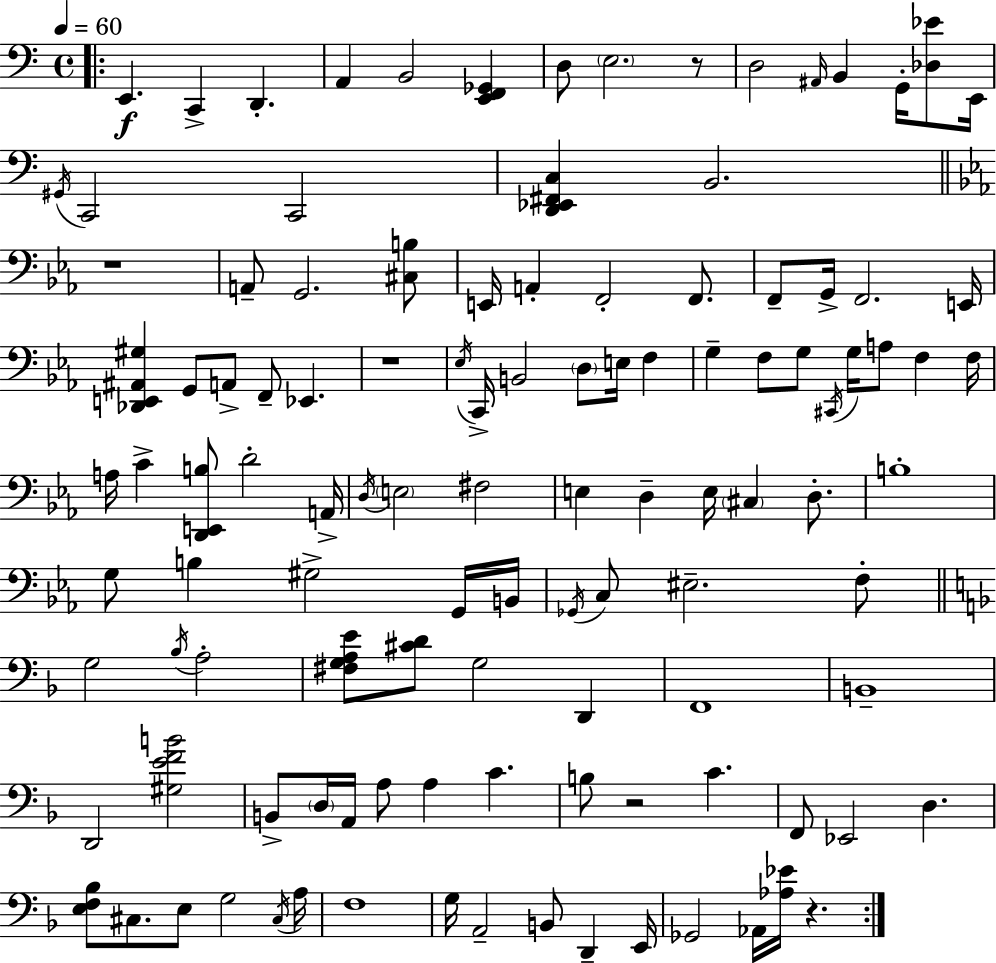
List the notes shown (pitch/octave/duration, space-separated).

E2/q. C2/q D2/q. A2/q B2/h [E2,F2,Gb2]/q D3/e E3/h. R/e D3/h {A#2/s} B2/q G2/s [Db3,Eb4]/e E2/s {G#2/s} C2/h C2/h [D2,Eb2,F#2,C3]/q B2/h. R/w A2/e G2/h. [C#3,B3]/e E2/s A2/q F2/h F2/e. F2/e G2/s F2/h. E2/s [Db2,E2,A#2,G#3]/q G2/e A2/e F2/e Eb2/q. R/w {Eb3/s} C2/s B2/h D3/e E3/s F3/q G3/q F3/e G3/e {C#2/s} G3/s A3/e F3/q F3/s A3/s C4/q [D2,E2,B3]/e D4/h A2/s {D3/s} E3/h F#3/h E3/q D3/q E3/s C#3/q D3/e. B3/w G3/e B3/q G#3/h G2/s B2/s {Gb2/s} C3/e E#3/h. F3/e G3/h {Bb3/s} A3/h [F#3,G3,A3,E4]/e [C#4,D4]/e G3/h D2/q F2/w B2/w D2/h [G#3,E4,F4,B4]/h B2/e D3/s A2/s A3/e A3/q C4/q. B3/e R/h C4/q. F2/e Eb2/h D3/q. [E3,F3,Bb3]/e C#3/e. E3/e G3/h {C#3/s} A3/s F3/w G3/s A2/h B2/e D2/q E2/s Gb2/h Ab2/s [Ab3,Eb4]/s R/q.